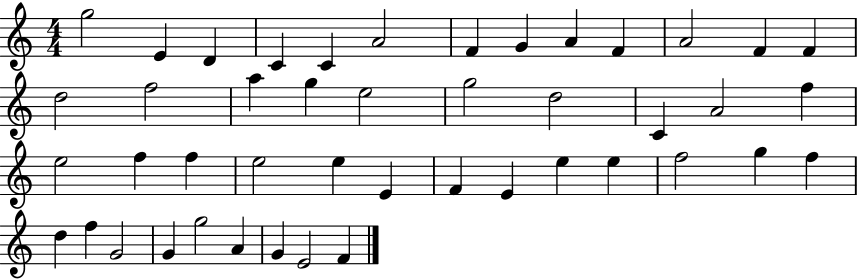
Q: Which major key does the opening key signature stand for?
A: C major